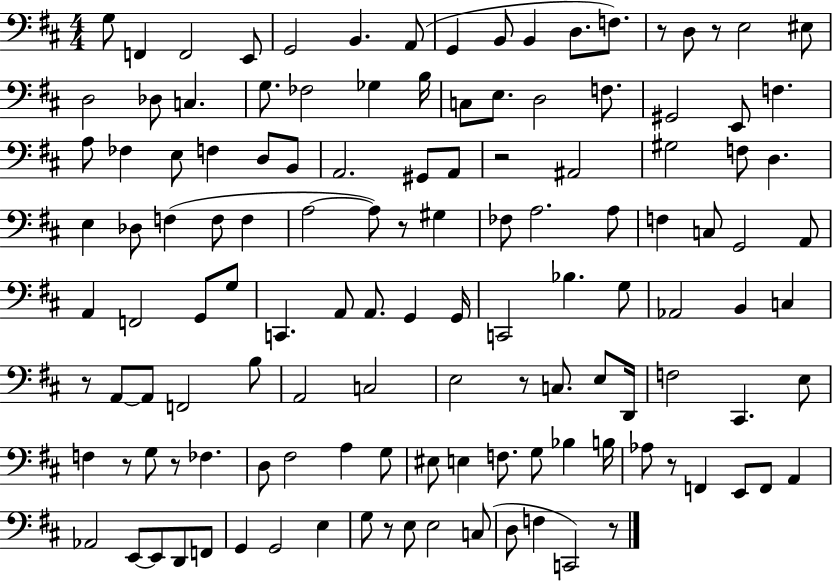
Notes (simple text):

G3/e F2/q F2/h E2/e G2/h B2/q. A2/e G2/q B2/e B2/q D3/e. F3/e. R/e D3/e R/e E3/h E#3/e D3/h Db3/e C3/q. G3/e. Fb3/h Gb3/q B3/s C3/e E3/e. D3/h F3/e. G#2/h E2/e F3/q. A3/e Fb3/q E3/e F3/q D3/e B2/e A2/h. G#2/e A2/e R/h A#2/h G#3/h F3/e D3/q. E3/q Db3/e F3/q F3/e F3/q A3/h A3/e R/e G#3/q Fb3/e A3/h. A3/e F3/q C3/e G2/h A2/e A2/q F2/h G2/e G3/e C2/q. A2/e A2/e. G2/q G2/s C2/h Bb3/q. G3/e Ab2/h B2/q C3/q R/e A2/e A2/e F2/h B3/e A2/h C3/h E3/h R/e C3/e. E3/e D2/s F3/h C#2/q. E3/e F3/q R/e G3/e R/e Fb3/q. D3/e F#3/h A3/q G3/e E#3/e E3/q F3/e. G3/e Bb3/q B3/s Ab3/e R/e F2/q E2/e F2/e A2/q Ab2/h E2/e E2/e D2/e F2/e G2/q G2/h E3/q G3/e R/e E3/e E3/h C3/e D3/e F3/q C2/h R/e